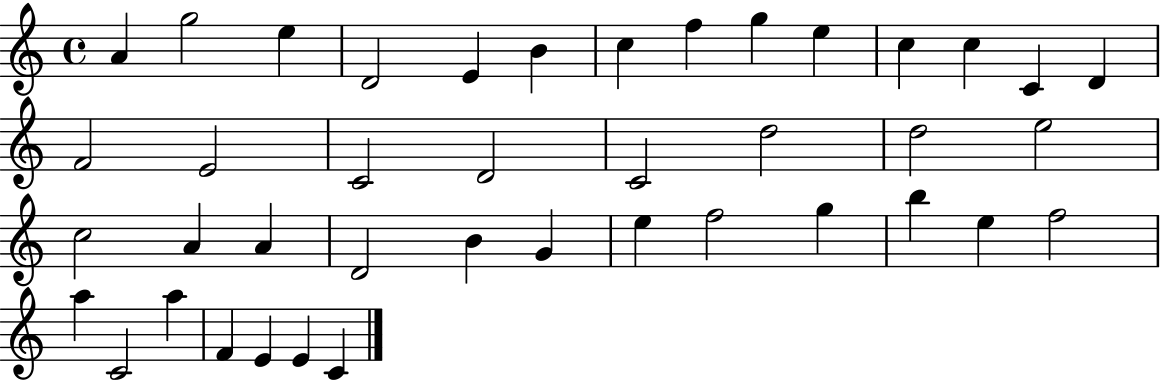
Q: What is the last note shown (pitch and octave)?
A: C4